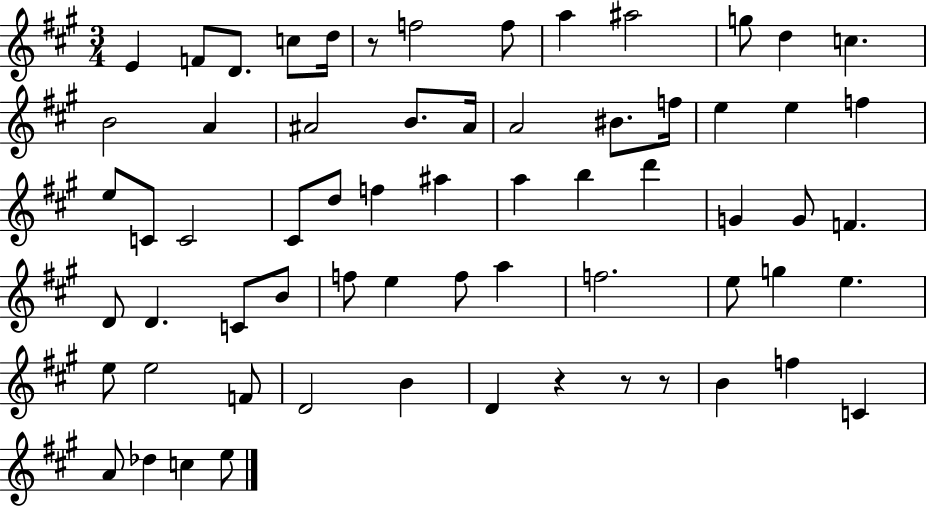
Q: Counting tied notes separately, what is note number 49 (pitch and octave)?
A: E5